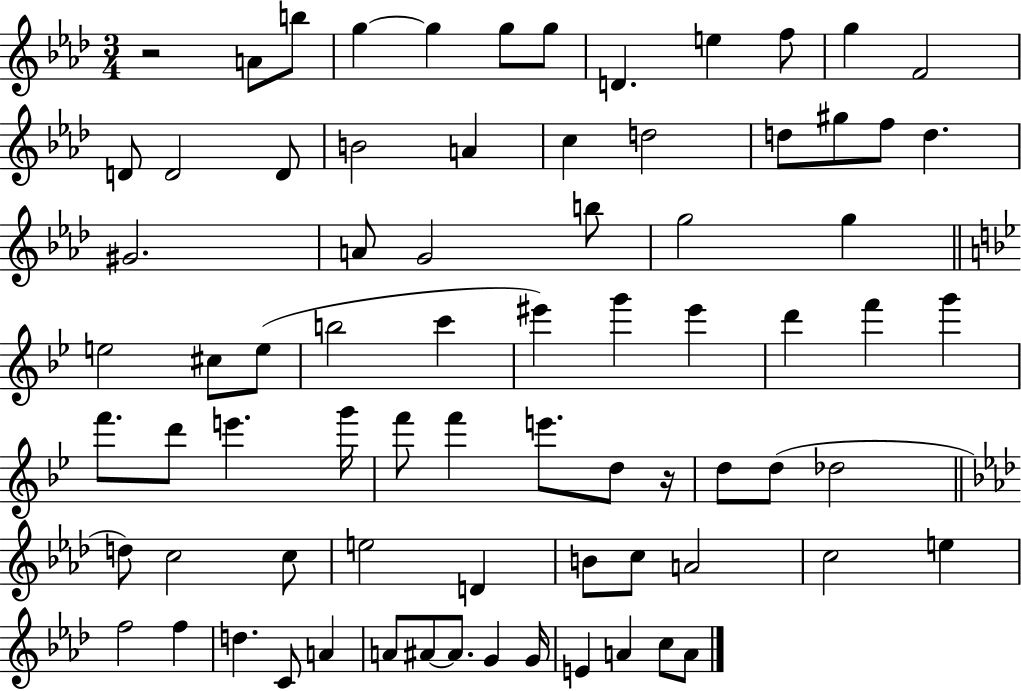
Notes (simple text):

R/h A4/e B5/e G5/q G5/q G5/e G5/e D4/q. E5/q F5/e G5/q F4/h D4/e D4/h D4/e B4/h A4/q C5/q D5/h D5/e G#5/e F5/e D5/q. G#4/h. A4/e G4/h B5/e G5/h G5/q E5/h C#5/e E5/e B5/h C6/q E#6/q G6/q E#6/q D6/q F6/q G6/q F6/e. D6/e E6/q. G6/s F6/e F6/q E6/e. D5/e R/s D5/e D5/e Db5/h D5/e C5/h C5/e E5/h D4/q B4/e C5/e A4/h C5/h E5/q F5/h F5/q D5/q. C4/e A4/q A4/e A#4/e A#4/e. G4/q G4/s E4/q A4/q C5/e A4/e